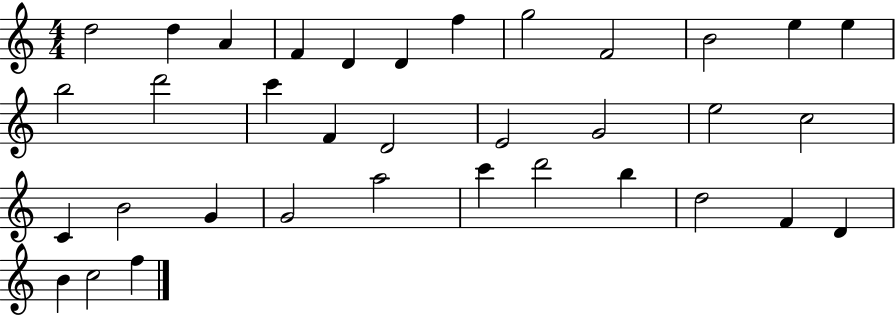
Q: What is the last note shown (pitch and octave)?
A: F5